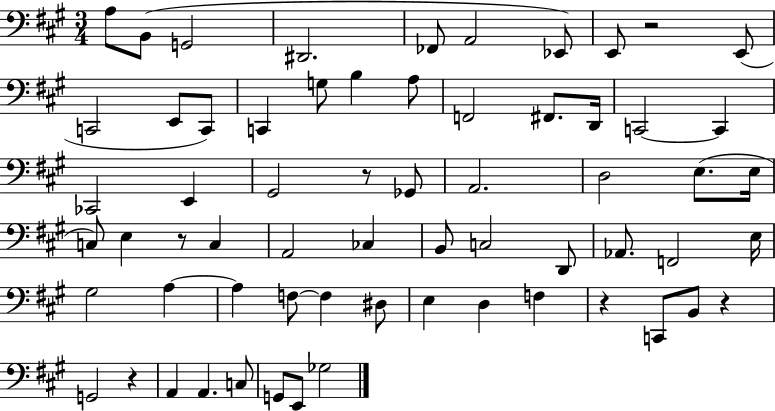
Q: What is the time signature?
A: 3/4